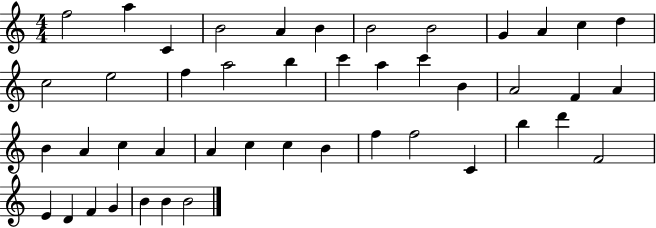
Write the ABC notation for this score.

X:1
T:
M:4/4
L:1/8
K:C
f4 a2 C2 | B4 A2 B2 | B4 B4 | G2 A2 c2 d2 |
c4 e4 | f2 a4 b2 | c'2 a2 c'2 B2 | A4 F2 A2 |
B2 A2 c2 A2 | A2 c2 c2 B2 | f2 f4 C2 | b2 d'2 F4 |
E2 D2 F2 G2 | B2 B2 B4 |]